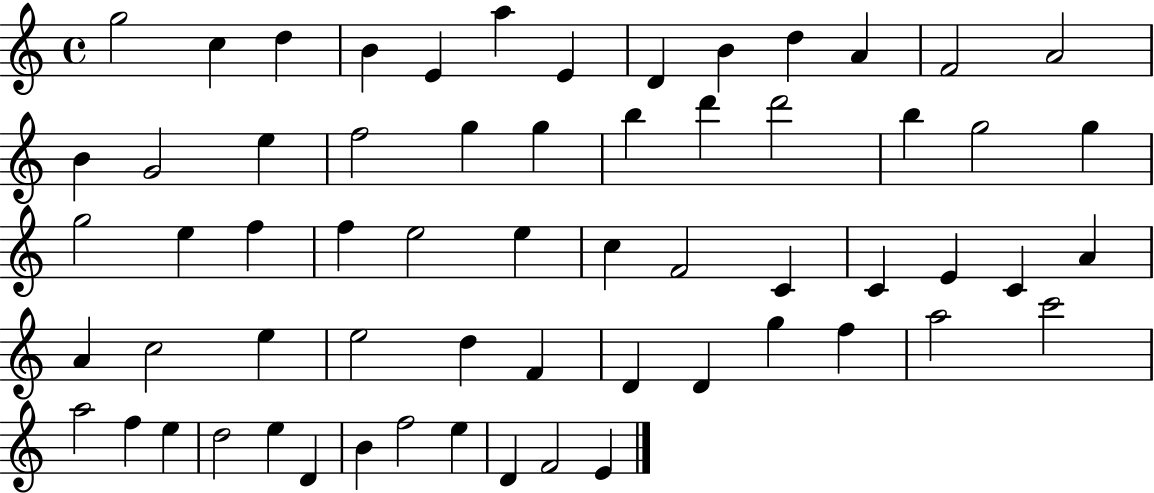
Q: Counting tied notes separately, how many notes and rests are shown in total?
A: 62